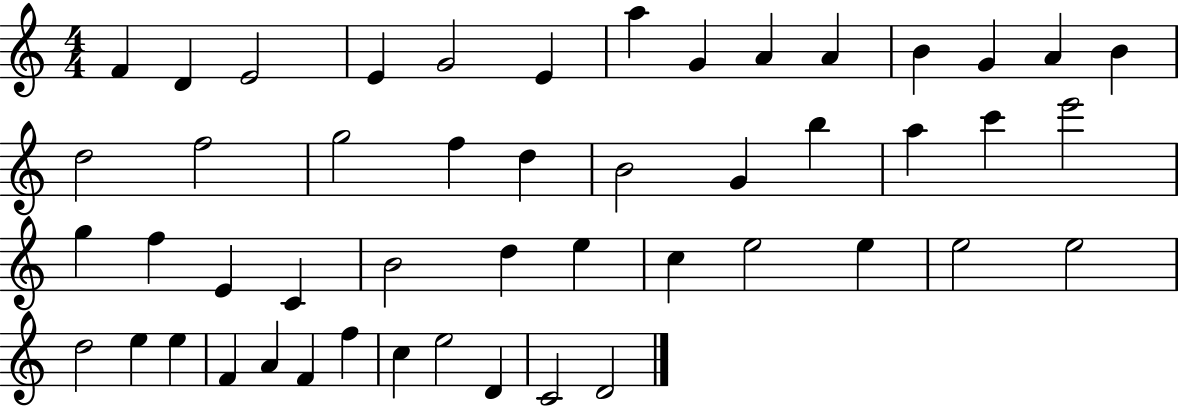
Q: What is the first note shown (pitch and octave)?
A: F4